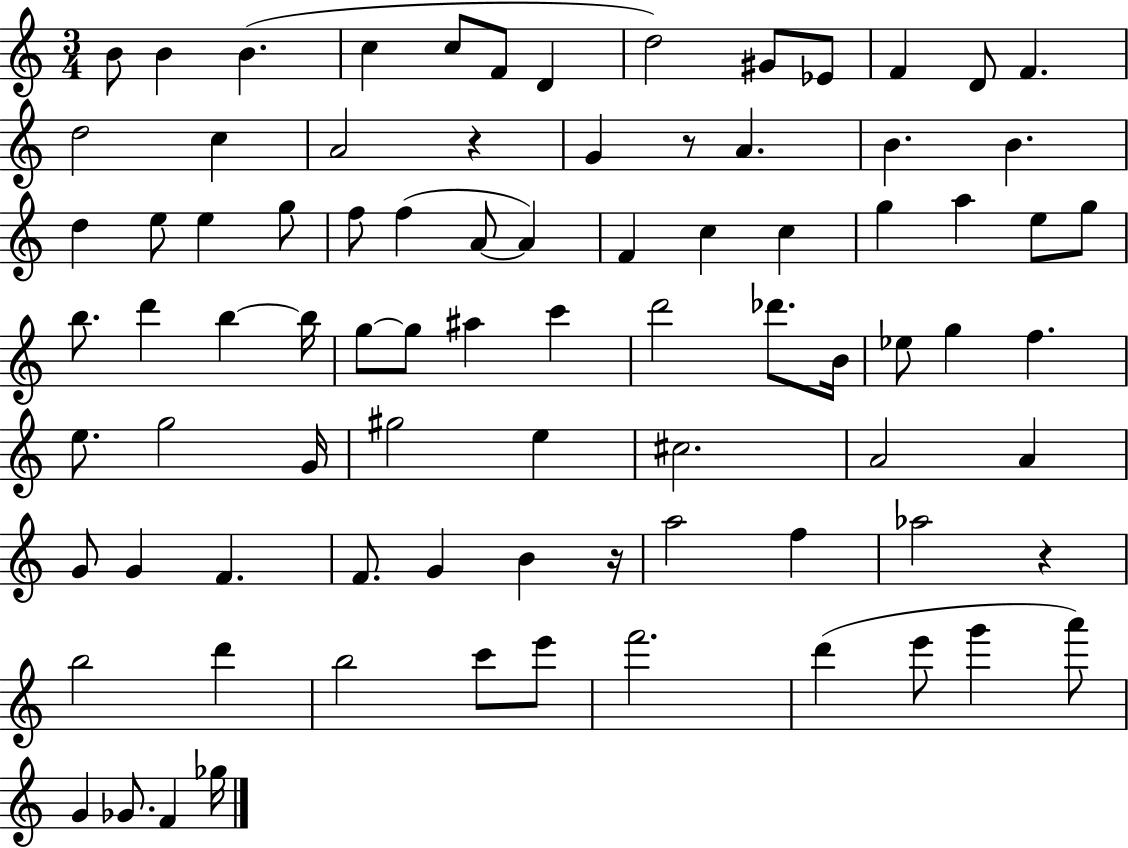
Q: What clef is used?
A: treble